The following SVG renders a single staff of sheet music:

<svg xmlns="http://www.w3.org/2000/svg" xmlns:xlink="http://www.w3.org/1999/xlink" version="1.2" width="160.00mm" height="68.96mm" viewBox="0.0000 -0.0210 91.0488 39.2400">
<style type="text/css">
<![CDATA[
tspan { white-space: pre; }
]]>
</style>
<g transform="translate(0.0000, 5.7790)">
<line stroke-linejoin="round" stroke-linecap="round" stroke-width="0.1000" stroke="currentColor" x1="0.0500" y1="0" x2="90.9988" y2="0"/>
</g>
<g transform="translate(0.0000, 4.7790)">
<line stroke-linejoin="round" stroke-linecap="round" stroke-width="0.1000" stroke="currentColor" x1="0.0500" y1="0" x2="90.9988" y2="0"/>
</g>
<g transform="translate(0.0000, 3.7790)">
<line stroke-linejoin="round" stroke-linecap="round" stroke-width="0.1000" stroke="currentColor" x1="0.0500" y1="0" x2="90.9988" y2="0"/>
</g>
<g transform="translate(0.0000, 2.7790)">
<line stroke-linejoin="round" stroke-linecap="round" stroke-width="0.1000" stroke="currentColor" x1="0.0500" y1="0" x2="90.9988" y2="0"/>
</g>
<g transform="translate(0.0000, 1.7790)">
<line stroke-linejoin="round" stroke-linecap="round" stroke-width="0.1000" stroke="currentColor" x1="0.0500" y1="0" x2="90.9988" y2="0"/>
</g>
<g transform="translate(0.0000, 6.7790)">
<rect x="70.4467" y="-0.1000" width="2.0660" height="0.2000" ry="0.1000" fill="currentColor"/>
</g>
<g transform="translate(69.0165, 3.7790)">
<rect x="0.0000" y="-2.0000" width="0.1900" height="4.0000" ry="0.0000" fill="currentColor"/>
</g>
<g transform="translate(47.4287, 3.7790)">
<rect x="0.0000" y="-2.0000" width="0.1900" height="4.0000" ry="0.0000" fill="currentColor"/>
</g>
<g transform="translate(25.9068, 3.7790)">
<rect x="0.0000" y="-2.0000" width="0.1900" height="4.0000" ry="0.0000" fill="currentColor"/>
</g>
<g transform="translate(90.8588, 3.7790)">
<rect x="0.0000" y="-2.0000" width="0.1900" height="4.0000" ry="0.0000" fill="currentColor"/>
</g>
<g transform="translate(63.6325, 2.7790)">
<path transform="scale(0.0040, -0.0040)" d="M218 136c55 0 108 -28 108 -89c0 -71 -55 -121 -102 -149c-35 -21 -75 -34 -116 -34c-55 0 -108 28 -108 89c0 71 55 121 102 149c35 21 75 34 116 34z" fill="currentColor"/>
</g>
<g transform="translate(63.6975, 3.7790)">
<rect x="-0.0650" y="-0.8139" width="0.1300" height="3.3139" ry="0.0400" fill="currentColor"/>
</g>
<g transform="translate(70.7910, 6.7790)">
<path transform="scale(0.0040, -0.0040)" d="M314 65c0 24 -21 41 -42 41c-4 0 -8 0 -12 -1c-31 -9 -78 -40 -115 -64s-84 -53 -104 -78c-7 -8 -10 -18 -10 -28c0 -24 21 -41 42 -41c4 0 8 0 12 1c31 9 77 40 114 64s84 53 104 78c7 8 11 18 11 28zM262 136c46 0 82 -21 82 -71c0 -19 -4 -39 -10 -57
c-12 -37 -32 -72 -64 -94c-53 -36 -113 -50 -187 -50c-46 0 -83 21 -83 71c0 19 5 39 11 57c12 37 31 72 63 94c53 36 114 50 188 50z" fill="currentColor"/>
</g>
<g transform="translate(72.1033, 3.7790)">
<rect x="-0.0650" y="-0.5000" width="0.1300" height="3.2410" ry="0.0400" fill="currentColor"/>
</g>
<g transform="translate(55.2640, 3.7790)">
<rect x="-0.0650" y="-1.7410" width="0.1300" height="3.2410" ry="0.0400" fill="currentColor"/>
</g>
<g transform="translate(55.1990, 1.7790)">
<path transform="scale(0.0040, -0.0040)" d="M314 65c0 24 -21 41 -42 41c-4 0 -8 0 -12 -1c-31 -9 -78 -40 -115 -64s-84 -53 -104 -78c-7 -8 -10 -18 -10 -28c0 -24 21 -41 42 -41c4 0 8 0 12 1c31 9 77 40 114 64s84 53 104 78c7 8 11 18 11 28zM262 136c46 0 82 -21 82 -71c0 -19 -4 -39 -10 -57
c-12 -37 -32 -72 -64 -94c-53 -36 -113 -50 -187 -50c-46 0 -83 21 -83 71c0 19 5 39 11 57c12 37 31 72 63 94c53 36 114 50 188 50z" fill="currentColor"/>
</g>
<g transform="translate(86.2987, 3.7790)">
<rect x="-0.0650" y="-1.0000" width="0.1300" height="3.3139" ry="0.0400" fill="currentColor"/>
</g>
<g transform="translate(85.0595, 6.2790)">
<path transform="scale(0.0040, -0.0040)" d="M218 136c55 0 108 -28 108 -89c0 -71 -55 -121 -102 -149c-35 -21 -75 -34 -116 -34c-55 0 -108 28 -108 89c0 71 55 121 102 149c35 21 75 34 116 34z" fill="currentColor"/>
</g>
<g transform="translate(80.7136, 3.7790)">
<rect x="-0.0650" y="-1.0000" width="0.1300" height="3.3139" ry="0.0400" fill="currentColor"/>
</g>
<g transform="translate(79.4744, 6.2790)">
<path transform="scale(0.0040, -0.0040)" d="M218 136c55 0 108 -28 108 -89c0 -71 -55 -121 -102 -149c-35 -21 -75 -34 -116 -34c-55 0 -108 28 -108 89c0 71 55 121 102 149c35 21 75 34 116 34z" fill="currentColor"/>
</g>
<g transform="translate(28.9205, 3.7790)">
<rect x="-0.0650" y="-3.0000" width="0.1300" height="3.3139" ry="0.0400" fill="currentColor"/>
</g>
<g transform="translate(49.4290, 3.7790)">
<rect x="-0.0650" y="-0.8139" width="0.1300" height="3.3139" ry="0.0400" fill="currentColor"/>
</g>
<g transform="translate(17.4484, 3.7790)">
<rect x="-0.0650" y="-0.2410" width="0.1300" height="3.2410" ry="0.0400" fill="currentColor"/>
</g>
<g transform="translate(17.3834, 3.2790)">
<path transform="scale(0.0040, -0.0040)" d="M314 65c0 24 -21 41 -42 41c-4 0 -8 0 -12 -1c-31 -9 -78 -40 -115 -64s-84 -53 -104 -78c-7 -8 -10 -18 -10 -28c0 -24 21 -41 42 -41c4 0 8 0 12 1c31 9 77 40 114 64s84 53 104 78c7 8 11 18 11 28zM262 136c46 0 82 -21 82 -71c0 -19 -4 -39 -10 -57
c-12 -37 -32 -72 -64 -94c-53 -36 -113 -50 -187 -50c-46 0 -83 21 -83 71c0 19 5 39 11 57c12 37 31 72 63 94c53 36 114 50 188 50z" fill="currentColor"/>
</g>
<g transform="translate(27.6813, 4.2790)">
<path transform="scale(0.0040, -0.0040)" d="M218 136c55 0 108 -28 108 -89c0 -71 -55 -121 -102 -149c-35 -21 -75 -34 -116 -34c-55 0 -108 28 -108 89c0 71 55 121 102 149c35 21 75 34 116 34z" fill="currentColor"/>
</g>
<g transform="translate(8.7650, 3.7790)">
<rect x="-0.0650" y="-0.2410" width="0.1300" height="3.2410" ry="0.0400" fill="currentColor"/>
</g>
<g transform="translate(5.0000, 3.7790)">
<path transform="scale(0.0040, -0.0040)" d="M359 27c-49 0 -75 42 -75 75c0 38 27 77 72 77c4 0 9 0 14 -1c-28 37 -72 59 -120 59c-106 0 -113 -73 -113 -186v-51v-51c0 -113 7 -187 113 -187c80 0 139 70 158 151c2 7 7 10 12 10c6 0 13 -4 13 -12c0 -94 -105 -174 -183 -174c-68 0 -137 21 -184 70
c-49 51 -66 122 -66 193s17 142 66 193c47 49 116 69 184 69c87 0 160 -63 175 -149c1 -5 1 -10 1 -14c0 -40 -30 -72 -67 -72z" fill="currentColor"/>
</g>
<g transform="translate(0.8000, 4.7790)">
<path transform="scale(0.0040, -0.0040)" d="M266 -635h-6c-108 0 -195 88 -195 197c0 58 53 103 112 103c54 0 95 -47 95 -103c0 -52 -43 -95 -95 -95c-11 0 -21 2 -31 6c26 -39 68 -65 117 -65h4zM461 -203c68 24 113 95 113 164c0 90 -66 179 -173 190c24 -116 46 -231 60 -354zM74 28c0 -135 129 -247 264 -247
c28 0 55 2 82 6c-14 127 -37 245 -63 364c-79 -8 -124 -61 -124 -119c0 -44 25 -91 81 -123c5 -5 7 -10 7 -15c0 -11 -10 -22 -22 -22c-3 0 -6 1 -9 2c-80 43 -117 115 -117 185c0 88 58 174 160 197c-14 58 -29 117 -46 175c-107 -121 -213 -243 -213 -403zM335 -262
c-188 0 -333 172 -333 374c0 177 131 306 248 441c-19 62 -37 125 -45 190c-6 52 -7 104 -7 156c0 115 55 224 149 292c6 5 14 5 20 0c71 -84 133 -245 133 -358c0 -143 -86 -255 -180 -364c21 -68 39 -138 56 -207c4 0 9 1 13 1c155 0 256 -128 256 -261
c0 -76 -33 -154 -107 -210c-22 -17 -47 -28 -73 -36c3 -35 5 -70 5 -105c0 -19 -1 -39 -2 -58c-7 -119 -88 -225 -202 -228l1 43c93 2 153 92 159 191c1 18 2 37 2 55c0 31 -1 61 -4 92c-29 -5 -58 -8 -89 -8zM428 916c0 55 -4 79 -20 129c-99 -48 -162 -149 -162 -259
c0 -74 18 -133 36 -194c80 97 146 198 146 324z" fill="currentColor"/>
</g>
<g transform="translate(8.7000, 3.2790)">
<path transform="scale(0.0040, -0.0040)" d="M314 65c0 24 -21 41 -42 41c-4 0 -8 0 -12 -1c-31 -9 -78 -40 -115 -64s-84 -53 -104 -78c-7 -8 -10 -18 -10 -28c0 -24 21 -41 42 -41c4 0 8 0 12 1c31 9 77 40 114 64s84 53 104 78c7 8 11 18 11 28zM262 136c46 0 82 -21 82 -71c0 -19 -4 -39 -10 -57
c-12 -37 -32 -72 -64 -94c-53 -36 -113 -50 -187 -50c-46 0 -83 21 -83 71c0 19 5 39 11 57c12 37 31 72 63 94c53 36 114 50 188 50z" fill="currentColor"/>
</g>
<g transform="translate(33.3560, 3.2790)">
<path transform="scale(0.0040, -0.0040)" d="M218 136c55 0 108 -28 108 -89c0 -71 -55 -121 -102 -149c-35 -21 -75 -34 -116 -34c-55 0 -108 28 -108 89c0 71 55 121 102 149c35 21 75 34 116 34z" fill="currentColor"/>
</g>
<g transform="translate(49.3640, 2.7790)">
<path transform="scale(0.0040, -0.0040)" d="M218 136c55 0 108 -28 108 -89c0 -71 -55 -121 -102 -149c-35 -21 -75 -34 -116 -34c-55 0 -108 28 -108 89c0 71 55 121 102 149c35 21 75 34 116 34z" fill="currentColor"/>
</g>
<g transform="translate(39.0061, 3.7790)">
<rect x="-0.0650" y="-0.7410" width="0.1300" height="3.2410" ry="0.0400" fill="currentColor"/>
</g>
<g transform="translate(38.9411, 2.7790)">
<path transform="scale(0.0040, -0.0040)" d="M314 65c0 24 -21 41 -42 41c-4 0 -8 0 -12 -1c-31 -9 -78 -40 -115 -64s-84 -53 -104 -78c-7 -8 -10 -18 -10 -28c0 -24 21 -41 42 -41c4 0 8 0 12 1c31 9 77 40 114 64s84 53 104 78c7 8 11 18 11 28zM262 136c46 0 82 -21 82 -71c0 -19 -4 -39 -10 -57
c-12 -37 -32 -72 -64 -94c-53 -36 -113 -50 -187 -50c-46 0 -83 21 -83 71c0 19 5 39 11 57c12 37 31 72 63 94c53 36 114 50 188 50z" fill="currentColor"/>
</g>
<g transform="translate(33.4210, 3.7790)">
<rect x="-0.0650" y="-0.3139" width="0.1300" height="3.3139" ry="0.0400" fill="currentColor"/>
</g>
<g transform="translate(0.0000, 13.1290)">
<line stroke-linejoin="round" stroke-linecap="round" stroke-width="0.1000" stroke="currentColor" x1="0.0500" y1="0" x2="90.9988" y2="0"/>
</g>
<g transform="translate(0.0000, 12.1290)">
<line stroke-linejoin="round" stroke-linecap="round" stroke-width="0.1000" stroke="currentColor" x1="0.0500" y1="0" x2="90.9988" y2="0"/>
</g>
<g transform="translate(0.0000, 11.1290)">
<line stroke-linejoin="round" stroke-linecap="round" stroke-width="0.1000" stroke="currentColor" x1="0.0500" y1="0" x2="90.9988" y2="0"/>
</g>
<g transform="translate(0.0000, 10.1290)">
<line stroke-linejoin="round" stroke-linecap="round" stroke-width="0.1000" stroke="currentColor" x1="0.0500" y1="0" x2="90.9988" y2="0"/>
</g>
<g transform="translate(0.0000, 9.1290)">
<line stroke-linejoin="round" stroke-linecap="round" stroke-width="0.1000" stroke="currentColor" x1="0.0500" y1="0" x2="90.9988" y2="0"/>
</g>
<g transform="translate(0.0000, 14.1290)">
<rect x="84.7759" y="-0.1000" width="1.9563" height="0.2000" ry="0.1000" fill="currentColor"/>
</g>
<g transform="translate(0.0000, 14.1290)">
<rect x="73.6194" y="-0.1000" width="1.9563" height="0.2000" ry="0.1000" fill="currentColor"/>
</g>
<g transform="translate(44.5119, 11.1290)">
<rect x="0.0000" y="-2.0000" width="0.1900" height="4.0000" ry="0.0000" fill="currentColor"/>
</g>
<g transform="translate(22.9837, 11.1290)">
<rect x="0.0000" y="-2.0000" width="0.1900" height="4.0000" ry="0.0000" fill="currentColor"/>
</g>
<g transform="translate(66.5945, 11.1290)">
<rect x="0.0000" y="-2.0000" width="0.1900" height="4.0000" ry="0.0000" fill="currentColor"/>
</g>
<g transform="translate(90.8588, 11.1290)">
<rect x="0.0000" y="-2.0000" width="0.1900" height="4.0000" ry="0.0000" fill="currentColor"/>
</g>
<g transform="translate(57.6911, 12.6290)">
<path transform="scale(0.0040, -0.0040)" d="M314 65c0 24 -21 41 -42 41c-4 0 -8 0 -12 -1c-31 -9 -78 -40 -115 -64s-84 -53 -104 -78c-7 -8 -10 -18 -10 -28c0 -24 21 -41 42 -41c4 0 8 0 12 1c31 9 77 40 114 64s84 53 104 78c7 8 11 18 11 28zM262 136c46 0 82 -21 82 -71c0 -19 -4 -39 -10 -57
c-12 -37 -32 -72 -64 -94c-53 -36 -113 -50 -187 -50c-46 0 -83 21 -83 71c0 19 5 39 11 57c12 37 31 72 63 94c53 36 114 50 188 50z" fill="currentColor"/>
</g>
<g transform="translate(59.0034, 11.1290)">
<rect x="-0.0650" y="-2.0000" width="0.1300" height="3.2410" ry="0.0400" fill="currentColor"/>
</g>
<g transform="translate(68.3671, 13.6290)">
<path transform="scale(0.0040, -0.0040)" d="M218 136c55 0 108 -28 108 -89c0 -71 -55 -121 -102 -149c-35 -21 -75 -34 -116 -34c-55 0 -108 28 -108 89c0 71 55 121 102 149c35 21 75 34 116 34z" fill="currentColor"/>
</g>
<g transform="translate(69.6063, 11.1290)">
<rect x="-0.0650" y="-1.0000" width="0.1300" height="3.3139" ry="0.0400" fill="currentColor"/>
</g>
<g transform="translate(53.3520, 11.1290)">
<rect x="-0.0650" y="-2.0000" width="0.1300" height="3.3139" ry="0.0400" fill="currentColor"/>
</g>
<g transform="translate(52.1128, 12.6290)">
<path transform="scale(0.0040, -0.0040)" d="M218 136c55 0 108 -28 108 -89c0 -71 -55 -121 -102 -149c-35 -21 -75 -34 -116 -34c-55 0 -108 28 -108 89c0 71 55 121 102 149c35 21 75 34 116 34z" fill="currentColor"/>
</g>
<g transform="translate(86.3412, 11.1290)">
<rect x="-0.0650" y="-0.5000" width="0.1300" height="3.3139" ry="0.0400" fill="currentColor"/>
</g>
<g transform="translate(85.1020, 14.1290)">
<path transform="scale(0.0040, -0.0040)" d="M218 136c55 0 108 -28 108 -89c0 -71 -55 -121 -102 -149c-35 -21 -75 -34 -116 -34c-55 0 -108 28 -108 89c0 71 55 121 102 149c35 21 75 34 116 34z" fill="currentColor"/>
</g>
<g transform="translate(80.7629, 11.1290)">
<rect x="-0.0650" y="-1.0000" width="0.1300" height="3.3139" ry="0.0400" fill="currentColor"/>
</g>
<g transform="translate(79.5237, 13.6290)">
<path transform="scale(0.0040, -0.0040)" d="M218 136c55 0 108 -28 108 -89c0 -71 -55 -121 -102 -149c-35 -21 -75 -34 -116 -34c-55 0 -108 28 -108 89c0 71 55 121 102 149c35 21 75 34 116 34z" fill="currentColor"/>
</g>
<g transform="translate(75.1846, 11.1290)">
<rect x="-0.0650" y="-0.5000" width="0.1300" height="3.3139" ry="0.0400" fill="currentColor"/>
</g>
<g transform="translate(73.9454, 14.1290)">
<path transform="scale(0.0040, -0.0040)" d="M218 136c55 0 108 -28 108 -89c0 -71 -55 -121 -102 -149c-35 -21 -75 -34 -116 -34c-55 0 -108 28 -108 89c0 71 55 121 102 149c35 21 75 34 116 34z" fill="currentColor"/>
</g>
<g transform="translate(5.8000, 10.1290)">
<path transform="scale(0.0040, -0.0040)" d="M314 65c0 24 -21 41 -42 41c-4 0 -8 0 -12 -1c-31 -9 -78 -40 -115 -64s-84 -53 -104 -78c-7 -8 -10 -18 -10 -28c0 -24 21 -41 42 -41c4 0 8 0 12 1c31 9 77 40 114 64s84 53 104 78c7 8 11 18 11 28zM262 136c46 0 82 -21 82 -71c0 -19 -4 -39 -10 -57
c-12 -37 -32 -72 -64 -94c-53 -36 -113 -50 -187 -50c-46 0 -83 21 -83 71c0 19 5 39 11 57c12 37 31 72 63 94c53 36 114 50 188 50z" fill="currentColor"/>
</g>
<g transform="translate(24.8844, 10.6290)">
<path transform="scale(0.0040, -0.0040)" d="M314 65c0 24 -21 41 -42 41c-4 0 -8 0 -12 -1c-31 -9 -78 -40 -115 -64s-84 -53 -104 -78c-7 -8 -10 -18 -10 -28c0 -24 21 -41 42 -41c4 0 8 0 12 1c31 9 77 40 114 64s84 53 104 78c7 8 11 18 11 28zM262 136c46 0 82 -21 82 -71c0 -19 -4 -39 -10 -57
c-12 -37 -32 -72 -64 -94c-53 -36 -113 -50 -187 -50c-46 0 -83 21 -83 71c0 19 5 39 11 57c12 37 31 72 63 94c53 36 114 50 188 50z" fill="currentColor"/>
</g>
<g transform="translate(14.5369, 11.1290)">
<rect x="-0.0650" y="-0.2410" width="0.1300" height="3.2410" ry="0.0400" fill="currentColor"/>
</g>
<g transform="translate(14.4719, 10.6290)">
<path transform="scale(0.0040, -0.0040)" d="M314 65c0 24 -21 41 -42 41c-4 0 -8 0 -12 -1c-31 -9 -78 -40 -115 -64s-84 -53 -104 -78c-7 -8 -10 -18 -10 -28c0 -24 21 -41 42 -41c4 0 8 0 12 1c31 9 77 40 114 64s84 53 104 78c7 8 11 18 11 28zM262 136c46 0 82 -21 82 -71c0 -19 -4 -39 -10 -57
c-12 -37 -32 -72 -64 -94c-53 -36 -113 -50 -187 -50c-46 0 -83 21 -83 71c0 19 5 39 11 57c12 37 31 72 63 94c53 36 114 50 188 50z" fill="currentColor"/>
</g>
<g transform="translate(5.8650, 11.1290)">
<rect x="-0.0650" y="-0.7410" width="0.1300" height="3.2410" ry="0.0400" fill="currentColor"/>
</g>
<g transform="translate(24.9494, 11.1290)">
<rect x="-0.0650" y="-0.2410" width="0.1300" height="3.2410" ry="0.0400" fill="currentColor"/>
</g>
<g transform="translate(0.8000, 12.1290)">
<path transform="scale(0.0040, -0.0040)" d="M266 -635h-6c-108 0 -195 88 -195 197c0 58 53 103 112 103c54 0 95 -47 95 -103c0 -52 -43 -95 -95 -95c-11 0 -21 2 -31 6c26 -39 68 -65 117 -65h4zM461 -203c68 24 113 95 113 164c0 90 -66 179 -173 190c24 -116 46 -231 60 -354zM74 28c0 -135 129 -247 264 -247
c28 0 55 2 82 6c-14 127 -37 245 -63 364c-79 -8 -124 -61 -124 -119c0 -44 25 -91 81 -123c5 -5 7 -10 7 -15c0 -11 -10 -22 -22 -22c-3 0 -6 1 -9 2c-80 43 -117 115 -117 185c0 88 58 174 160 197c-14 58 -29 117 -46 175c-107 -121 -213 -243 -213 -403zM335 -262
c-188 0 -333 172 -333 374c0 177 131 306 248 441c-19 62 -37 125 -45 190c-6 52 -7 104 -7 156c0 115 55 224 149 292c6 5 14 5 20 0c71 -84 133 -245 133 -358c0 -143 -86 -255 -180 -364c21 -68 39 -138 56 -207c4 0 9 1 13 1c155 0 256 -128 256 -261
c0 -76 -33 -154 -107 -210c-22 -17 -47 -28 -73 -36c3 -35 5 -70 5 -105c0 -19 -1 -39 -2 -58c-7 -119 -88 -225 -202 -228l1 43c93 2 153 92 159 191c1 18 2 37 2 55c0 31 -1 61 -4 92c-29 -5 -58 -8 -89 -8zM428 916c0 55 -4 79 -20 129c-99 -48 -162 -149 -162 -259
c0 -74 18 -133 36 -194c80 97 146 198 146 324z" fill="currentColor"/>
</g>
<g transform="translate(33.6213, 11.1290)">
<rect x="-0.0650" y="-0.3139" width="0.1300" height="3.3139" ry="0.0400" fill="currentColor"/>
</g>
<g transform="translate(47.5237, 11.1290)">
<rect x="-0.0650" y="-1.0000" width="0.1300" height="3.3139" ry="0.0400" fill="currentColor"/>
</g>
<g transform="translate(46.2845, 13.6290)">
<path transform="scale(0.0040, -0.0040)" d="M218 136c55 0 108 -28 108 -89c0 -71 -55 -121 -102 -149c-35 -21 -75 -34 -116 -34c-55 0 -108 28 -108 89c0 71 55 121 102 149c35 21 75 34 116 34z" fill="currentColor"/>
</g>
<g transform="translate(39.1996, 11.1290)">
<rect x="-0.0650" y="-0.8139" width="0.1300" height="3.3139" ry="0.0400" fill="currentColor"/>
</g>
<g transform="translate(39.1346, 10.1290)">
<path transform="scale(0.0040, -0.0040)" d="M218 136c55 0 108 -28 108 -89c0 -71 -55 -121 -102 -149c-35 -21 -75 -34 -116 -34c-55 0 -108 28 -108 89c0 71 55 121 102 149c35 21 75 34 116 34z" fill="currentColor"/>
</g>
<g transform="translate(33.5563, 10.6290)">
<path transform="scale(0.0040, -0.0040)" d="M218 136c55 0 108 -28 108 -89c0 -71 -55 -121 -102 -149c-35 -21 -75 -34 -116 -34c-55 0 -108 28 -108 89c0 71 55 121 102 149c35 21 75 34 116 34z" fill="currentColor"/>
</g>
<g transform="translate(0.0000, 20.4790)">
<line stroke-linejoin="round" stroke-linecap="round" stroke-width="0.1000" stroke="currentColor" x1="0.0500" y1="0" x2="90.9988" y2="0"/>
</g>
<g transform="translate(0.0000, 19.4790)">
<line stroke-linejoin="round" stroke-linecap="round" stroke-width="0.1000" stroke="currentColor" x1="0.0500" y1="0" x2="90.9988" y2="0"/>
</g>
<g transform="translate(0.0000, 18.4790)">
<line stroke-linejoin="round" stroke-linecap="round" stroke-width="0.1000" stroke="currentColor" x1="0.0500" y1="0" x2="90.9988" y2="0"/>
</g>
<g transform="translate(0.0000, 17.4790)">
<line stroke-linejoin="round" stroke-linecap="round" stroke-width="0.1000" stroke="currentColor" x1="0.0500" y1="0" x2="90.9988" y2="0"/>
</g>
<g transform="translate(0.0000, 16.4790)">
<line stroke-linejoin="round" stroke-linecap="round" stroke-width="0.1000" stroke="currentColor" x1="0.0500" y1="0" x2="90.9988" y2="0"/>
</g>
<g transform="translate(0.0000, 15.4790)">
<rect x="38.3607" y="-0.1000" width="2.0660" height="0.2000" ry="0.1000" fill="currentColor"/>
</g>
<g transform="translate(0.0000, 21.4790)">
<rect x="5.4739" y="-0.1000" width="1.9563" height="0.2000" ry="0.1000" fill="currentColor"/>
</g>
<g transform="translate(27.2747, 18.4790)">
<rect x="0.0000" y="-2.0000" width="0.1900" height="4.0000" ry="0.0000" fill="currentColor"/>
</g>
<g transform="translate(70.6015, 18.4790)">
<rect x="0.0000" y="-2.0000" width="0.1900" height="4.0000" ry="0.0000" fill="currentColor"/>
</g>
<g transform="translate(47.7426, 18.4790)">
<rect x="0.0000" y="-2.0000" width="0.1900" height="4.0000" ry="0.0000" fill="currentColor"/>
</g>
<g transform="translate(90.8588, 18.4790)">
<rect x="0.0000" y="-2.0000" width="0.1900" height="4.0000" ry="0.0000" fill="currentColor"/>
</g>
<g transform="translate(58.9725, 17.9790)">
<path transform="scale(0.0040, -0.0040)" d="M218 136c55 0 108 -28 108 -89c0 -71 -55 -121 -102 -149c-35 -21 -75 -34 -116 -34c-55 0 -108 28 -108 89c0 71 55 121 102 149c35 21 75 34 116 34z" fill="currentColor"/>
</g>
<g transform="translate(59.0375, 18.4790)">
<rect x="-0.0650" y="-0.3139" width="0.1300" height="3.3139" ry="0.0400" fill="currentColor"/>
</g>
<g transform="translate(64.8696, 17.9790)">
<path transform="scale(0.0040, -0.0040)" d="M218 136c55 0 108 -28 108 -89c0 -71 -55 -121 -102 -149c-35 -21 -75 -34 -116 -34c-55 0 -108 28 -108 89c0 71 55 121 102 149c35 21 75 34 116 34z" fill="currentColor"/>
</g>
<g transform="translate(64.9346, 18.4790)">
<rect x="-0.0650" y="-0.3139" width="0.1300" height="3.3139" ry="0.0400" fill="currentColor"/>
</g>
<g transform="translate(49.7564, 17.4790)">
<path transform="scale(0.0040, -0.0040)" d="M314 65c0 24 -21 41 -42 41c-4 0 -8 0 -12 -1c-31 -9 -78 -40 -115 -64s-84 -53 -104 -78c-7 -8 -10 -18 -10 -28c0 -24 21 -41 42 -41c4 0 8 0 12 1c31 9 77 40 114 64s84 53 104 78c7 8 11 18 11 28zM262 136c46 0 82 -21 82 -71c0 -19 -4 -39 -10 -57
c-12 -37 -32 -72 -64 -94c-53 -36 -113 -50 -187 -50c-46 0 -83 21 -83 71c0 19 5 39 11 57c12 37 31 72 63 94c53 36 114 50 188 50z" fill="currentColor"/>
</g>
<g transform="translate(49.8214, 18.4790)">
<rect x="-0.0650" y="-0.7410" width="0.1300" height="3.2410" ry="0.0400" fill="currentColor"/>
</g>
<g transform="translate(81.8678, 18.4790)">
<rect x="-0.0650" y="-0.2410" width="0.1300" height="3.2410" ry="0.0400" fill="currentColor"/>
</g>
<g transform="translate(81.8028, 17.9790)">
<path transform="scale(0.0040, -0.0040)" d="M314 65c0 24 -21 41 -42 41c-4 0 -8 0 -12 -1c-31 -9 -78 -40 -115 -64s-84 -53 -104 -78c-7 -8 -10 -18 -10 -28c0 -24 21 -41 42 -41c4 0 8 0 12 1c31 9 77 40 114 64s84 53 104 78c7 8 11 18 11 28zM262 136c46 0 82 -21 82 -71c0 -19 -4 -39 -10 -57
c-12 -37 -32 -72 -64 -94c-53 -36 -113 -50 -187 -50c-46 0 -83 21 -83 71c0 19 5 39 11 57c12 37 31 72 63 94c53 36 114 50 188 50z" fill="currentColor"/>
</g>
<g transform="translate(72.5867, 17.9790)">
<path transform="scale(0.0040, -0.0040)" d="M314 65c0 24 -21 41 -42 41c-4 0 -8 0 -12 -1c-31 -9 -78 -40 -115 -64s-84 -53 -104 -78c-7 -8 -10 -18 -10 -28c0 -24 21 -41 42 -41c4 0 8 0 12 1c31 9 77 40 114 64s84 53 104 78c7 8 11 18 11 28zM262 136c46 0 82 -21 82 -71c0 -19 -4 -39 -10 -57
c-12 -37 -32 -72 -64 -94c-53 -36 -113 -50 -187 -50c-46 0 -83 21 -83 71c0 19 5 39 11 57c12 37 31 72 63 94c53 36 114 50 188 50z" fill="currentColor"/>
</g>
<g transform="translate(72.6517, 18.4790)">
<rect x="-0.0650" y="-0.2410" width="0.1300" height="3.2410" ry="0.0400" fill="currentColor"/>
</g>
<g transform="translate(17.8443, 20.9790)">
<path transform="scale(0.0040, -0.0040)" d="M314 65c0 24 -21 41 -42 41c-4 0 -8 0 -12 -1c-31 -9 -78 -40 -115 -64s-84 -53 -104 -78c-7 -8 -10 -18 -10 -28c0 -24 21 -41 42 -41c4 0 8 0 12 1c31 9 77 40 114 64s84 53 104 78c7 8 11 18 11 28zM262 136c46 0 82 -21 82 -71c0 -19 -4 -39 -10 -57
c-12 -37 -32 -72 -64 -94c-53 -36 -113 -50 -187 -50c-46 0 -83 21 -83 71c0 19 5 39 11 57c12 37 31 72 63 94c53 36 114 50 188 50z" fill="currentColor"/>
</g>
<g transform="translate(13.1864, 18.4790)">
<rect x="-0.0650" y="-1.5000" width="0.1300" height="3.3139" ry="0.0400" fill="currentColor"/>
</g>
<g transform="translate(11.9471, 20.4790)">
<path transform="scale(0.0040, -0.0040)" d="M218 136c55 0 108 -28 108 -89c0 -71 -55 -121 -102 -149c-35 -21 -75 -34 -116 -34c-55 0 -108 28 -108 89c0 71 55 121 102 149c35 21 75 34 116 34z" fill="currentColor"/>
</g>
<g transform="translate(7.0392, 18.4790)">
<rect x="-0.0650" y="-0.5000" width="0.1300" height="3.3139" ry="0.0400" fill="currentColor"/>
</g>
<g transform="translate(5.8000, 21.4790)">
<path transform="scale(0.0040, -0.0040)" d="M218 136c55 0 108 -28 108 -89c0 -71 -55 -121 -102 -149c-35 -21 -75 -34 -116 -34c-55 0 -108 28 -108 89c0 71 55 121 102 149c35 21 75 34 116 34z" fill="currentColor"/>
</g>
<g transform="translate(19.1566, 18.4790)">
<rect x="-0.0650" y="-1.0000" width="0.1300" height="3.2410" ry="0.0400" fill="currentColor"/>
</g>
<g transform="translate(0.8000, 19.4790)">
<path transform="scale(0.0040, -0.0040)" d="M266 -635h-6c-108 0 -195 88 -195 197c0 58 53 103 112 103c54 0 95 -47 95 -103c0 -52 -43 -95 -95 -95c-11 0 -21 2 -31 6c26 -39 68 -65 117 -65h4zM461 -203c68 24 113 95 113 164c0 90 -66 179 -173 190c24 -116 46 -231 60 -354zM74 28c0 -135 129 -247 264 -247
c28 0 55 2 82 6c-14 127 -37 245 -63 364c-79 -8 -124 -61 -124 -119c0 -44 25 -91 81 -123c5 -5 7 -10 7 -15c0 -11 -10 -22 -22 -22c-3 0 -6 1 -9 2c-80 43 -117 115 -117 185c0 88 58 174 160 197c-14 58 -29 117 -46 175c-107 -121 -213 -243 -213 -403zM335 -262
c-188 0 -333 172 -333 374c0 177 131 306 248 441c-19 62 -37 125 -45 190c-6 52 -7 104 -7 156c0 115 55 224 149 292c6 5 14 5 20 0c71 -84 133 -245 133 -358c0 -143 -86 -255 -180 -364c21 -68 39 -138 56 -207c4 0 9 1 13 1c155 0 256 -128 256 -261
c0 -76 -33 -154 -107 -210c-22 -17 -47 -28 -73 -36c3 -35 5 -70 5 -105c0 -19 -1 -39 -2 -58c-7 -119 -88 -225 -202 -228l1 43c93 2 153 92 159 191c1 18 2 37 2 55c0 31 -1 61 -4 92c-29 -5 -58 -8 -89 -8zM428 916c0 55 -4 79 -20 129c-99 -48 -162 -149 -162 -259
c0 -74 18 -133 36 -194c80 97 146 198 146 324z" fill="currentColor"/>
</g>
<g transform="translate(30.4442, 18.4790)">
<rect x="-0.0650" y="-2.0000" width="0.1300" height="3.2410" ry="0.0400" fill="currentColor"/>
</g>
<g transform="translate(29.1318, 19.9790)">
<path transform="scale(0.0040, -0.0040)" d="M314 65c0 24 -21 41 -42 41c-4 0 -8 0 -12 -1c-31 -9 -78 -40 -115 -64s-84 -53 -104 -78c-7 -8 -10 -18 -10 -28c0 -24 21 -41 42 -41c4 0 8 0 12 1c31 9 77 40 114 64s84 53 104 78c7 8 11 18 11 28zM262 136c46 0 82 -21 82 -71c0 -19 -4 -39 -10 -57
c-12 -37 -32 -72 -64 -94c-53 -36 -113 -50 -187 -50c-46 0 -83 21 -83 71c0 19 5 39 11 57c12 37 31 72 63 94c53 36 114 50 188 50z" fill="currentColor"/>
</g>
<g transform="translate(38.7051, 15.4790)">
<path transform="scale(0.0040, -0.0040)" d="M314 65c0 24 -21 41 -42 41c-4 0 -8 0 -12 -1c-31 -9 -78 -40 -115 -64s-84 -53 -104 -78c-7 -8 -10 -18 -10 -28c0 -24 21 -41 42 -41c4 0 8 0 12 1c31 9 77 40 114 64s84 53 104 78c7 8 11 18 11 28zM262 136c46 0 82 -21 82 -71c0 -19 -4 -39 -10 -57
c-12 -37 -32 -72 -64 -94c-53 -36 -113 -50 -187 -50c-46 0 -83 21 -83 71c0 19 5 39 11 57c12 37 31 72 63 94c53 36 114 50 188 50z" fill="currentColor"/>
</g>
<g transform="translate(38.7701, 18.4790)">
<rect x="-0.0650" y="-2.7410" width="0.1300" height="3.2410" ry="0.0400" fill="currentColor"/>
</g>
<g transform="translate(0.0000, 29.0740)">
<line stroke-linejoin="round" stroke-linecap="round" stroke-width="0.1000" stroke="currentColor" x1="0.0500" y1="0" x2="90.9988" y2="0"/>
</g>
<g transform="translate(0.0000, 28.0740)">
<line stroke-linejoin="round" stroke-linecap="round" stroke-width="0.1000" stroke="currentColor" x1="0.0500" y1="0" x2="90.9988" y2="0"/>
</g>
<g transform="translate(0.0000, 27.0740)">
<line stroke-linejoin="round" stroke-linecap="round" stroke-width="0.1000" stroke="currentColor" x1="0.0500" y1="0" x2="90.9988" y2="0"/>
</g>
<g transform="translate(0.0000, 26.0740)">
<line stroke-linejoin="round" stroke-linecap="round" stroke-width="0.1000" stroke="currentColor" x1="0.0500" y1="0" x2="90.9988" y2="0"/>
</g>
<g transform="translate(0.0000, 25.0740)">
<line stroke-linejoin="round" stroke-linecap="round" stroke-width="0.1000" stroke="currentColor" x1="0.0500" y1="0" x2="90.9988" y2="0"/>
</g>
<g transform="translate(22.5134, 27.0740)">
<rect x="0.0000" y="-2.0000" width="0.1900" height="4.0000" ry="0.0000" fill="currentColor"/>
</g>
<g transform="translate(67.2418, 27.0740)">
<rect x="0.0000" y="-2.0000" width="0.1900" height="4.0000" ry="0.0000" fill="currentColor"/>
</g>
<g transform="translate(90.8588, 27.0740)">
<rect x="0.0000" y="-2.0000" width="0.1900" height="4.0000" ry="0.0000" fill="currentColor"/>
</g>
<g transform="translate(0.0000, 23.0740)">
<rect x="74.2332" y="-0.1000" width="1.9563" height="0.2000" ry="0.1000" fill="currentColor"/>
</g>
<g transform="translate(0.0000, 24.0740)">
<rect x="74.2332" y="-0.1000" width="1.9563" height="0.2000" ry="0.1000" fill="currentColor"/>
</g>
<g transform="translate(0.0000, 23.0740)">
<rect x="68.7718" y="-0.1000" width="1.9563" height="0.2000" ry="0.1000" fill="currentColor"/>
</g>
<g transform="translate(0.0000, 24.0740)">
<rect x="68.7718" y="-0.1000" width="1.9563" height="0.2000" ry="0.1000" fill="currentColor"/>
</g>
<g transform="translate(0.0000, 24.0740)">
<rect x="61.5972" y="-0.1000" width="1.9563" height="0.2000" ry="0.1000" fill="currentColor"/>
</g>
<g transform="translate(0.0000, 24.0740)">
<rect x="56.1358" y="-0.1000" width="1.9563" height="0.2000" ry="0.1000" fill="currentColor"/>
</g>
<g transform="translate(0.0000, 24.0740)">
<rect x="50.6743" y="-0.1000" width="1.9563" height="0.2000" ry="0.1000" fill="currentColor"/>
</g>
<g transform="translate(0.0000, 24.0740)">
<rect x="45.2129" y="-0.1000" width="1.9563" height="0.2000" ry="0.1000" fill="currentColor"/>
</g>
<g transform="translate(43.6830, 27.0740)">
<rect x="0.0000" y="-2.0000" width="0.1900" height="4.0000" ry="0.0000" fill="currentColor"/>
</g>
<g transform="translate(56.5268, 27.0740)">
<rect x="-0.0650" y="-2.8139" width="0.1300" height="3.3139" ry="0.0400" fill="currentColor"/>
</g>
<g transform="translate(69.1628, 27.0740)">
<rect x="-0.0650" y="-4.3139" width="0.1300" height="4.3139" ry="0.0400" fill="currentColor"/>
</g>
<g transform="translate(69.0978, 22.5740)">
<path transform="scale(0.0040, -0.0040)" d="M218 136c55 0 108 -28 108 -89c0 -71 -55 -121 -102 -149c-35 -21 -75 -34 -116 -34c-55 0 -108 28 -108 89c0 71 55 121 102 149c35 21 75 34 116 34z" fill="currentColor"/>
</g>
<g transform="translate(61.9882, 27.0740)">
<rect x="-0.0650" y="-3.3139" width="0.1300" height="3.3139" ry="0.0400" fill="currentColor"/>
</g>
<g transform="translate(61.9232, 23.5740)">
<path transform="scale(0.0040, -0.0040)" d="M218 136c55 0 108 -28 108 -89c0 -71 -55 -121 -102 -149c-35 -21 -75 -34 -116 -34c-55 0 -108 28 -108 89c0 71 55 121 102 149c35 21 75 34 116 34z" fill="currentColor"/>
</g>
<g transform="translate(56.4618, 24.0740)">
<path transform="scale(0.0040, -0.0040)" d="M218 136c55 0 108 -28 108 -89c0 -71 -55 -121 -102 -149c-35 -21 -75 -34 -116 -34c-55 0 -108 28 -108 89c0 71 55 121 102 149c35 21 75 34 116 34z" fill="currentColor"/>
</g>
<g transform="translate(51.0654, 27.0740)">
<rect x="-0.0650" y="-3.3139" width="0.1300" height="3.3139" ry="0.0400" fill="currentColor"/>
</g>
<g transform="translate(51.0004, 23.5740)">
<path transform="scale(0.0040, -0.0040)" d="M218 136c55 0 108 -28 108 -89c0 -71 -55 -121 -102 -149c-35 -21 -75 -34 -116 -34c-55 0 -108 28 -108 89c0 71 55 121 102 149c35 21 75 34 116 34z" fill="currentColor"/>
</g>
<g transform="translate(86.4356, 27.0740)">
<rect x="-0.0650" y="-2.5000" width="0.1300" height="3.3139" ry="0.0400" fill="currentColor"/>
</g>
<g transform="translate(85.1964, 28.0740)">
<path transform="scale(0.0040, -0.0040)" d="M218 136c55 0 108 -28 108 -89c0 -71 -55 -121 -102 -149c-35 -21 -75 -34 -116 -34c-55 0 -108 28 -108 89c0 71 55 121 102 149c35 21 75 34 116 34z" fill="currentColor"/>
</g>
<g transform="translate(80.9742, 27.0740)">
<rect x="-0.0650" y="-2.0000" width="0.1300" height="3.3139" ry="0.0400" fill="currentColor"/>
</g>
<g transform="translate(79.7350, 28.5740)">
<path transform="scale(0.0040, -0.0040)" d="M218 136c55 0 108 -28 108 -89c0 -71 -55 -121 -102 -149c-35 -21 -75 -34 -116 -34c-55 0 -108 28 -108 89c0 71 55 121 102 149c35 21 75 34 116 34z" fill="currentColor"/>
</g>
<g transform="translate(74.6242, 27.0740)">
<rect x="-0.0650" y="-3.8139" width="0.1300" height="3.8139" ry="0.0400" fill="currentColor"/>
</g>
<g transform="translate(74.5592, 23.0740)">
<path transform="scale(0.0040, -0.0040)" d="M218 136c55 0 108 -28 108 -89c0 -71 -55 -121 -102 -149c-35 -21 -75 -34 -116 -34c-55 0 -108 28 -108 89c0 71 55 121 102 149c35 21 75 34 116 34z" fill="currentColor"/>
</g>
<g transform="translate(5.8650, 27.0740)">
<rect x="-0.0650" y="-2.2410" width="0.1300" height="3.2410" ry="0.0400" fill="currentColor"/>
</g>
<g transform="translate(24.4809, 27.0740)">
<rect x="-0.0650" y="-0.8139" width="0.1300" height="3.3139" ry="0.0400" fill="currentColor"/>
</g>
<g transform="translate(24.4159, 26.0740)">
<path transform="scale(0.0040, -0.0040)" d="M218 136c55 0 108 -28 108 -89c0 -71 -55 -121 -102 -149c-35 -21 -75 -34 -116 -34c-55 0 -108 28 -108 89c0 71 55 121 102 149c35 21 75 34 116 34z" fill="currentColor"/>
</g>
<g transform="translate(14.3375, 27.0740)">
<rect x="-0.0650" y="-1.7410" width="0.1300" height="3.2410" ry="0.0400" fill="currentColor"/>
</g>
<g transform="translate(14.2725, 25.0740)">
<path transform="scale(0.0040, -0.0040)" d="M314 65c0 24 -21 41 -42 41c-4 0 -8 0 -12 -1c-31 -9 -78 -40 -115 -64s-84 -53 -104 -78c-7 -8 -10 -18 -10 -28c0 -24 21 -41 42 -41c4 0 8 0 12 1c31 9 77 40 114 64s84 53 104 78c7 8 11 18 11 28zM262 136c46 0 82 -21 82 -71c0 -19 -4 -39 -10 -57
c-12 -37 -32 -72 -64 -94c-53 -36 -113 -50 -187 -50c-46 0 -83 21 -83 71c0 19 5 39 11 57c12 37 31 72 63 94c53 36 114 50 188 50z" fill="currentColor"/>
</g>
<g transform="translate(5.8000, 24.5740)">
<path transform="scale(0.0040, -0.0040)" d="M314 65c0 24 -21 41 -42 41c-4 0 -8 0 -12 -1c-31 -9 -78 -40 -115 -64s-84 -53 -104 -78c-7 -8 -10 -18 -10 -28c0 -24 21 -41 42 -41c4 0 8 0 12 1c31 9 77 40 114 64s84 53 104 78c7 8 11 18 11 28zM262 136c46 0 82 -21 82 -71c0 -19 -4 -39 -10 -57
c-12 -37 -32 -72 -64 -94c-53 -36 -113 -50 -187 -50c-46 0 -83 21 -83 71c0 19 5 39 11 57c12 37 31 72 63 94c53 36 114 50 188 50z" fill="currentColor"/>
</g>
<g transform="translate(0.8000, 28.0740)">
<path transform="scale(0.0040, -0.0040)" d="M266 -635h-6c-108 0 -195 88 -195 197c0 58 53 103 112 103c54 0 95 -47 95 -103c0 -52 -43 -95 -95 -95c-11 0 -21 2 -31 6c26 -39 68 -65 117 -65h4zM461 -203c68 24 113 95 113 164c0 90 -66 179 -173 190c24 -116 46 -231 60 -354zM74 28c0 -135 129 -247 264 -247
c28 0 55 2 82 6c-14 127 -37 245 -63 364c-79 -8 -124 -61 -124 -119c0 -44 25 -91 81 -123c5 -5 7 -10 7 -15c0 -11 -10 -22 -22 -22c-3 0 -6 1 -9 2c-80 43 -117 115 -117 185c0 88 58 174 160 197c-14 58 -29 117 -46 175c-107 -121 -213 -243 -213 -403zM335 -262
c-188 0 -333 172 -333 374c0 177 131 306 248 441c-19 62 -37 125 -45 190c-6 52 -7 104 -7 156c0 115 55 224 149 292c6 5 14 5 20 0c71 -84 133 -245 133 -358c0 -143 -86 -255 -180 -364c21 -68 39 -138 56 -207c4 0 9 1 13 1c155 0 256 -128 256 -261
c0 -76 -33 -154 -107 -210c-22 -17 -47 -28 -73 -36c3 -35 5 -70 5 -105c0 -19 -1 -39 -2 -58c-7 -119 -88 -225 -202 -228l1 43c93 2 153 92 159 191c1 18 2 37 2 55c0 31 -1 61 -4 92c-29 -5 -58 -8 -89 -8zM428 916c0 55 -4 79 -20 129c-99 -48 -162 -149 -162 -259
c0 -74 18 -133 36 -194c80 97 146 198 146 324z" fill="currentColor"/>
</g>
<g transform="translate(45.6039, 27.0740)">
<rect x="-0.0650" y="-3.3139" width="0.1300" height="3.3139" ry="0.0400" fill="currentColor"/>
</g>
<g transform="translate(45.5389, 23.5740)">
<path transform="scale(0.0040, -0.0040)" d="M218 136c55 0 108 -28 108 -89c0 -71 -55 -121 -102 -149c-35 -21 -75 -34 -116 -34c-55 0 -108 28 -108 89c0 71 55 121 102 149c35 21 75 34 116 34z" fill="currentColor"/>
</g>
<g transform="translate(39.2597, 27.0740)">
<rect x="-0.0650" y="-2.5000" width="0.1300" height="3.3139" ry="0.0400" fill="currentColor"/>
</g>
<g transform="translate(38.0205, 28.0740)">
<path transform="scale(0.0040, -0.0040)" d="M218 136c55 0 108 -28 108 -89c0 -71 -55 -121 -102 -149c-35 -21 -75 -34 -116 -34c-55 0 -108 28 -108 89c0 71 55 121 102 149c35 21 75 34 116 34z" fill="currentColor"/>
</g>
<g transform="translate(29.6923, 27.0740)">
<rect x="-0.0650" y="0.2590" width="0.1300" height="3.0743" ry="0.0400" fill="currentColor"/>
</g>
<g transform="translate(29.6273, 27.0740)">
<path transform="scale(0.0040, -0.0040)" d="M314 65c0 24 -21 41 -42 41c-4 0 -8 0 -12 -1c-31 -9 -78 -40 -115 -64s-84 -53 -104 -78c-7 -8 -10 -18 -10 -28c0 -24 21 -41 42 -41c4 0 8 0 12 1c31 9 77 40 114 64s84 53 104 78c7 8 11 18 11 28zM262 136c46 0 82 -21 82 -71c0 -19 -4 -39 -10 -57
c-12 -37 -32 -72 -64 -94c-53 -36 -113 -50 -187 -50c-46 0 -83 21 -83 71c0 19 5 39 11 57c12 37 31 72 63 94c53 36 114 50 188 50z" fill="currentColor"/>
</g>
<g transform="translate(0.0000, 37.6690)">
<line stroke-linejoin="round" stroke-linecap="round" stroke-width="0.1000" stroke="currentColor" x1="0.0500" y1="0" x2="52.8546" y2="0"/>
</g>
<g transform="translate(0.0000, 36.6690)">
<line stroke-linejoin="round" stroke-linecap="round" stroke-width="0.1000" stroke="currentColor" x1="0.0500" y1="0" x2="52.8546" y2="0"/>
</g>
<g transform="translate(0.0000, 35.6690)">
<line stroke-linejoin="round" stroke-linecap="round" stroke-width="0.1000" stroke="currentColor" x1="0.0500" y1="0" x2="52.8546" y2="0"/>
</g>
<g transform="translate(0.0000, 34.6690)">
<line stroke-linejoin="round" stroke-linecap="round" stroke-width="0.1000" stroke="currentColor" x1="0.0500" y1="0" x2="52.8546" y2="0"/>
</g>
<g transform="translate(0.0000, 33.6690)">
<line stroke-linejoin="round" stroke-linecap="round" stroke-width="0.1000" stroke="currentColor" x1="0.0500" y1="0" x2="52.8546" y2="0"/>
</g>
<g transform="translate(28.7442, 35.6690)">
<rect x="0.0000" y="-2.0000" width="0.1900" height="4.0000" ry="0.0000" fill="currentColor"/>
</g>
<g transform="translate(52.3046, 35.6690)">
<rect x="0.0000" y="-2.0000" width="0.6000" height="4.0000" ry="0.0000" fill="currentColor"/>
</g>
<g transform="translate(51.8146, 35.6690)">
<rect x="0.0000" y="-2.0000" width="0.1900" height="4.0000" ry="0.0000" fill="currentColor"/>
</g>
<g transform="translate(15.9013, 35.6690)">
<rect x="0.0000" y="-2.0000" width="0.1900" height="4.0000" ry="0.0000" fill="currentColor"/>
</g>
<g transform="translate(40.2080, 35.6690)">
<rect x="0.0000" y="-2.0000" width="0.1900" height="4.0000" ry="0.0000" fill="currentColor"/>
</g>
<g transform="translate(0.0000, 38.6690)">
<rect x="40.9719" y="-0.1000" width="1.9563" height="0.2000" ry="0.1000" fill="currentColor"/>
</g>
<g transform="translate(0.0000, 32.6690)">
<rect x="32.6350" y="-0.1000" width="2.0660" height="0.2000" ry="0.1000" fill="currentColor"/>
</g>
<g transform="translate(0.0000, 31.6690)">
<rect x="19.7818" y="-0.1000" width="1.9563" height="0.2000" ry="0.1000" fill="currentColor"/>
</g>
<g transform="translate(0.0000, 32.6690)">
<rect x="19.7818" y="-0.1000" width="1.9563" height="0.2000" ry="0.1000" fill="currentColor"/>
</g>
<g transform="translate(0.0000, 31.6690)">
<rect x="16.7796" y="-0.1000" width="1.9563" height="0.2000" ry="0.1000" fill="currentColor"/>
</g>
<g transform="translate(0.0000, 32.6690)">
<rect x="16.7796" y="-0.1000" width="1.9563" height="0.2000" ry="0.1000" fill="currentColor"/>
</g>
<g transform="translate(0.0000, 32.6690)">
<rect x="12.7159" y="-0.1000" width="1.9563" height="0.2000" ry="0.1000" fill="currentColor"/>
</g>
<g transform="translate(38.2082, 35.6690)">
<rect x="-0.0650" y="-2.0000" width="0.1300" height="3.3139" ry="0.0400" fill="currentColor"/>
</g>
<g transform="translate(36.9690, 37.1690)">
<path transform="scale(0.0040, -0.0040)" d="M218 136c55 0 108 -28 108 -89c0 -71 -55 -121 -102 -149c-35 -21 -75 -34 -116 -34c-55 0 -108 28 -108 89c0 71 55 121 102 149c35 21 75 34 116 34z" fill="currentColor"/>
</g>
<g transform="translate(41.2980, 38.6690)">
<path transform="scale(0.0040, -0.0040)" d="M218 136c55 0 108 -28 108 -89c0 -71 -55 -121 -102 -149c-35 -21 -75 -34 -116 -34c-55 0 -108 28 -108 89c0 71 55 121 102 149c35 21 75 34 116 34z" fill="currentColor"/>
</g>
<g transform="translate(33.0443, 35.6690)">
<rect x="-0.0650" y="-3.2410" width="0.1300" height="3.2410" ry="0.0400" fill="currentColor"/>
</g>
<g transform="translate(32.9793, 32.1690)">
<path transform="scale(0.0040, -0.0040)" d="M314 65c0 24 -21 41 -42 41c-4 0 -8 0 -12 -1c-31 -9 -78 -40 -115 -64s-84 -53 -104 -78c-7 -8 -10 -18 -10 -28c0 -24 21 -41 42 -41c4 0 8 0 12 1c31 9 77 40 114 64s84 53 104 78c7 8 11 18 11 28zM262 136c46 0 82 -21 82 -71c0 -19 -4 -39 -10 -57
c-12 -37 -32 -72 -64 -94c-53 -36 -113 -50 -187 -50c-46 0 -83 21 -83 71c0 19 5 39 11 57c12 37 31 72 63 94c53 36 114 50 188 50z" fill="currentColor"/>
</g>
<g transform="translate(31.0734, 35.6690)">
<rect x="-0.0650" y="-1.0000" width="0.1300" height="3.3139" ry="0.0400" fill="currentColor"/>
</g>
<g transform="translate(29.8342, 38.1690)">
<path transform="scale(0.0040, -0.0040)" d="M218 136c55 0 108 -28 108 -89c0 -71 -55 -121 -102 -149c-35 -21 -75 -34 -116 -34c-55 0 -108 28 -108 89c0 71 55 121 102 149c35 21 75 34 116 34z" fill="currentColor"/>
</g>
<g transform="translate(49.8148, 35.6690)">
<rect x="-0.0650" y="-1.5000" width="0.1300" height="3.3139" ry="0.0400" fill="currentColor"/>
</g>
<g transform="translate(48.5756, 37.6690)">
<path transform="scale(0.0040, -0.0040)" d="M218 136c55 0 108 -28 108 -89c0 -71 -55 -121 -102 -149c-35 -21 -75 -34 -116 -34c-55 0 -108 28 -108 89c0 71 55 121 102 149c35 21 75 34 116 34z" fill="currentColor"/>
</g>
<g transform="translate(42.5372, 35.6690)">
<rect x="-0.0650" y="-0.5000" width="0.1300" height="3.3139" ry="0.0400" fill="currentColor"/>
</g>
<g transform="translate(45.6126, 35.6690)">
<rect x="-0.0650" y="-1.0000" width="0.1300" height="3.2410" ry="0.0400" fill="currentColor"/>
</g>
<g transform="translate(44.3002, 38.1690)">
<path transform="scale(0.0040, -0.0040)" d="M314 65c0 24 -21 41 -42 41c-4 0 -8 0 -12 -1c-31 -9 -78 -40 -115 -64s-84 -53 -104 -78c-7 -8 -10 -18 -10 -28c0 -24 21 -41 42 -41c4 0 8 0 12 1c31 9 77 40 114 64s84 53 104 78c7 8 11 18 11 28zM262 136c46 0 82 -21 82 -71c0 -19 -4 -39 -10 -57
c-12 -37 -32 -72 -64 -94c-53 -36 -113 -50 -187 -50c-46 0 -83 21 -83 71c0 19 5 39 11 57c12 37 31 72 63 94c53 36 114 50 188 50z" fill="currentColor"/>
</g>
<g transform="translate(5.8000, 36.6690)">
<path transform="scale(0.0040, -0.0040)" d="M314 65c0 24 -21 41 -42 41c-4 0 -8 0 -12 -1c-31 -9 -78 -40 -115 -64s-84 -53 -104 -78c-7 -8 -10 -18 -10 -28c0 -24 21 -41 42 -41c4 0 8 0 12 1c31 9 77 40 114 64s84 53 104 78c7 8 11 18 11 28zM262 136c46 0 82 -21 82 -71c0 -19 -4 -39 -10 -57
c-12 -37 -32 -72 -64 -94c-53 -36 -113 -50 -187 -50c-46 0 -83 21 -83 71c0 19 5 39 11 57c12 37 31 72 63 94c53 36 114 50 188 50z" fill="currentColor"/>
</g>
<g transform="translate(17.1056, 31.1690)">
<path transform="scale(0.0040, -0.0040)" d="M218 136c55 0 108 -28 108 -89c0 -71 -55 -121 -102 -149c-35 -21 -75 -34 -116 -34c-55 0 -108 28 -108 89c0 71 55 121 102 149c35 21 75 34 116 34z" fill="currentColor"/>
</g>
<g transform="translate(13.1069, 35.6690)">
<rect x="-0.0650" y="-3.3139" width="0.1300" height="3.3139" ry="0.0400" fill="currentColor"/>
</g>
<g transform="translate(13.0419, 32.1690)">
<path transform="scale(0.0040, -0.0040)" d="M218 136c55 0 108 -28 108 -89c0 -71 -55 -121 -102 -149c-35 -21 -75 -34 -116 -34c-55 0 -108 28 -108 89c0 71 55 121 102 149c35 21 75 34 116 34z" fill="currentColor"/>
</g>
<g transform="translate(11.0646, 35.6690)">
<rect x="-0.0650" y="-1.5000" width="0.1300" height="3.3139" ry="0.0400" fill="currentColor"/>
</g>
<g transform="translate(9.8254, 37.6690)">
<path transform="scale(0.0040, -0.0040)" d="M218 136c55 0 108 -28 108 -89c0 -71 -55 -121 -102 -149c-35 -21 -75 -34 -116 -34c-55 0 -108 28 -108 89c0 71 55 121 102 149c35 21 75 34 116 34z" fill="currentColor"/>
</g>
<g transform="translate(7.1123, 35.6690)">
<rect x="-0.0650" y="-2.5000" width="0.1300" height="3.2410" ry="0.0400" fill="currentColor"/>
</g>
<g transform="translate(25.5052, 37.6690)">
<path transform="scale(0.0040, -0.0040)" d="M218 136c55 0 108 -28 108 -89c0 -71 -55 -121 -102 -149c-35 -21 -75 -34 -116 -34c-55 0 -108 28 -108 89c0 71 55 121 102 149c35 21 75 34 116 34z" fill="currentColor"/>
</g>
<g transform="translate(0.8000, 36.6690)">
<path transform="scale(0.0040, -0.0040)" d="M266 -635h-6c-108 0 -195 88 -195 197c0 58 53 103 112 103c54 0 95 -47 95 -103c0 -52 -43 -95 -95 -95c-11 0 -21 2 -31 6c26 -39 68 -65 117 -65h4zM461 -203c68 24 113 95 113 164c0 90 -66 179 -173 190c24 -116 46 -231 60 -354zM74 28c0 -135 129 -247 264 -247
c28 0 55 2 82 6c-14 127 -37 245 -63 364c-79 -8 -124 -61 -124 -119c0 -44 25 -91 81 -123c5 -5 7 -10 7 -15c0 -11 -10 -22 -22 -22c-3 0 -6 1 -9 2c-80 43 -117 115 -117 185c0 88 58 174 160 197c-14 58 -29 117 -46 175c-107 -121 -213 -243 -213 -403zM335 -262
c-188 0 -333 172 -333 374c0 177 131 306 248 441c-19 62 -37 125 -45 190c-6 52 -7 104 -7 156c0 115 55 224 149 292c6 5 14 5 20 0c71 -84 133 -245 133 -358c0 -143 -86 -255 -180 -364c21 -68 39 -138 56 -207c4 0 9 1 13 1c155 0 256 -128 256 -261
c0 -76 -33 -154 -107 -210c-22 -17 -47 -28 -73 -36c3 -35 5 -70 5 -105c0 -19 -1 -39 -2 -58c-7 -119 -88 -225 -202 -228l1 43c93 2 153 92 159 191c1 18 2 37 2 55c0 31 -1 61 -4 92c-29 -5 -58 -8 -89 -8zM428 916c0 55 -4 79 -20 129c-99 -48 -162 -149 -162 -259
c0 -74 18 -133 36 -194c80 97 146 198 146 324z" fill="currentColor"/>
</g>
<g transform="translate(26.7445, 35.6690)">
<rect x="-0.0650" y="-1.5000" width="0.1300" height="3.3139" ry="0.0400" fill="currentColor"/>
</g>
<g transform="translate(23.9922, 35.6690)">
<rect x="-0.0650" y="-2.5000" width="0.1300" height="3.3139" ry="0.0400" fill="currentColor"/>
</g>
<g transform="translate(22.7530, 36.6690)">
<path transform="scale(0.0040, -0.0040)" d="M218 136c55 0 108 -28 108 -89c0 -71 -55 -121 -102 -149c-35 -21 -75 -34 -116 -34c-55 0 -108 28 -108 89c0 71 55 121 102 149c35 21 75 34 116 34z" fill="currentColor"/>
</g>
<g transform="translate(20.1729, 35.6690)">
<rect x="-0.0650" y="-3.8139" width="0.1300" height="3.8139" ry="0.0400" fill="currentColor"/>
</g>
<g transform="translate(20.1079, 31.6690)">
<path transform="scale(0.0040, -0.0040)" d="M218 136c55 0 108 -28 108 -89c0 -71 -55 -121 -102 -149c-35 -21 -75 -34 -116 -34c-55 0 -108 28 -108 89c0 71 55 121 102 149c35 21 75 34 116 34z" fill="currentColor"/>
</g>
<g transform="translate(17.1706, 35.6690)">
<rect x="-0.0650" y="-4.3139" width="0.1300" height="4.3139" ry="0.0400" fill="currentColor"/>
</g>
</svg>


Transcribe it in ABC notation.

X:1
T:
M:C
L:1/8
K:C
c4 c4 | A2 c2 d4 | d2 f4 d2 | C4 D2 D2 |
d4 c4 | c4 c2 d2 | D2 F2 F4 | D2 C2 D2 C2 |
C2 E2 D4 | F4 a4 | d4 c2 c2 | c4 c4 |
g4 f4 | d2 B4 G2 | b2 b2 a2 b2 | d'2 c'2 F2 G2 |
G4 E2 b2 | d'2 c'2 G2 E2 | D2 b4 F2 | C2 D4 E2 |]